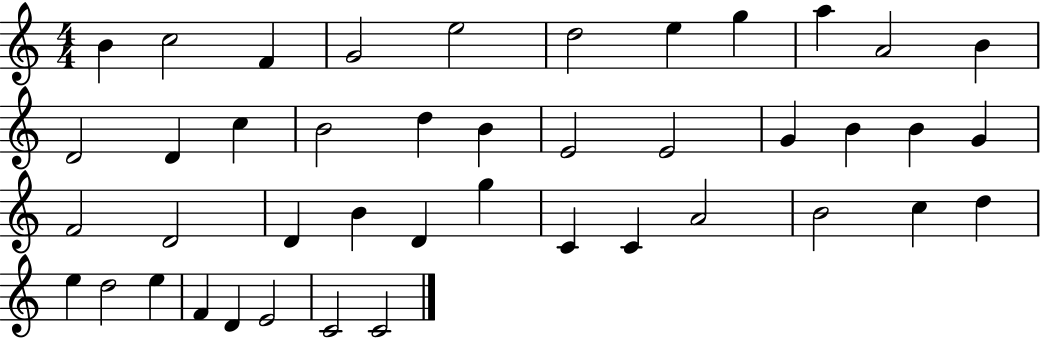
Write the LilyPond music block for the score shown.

{
  \clef treble
  \numericTimeSignature
  \time 4/4
  \key c \major
  b'4 c''2 f'4 | g'2 e''2 | d''2 e''4 g''4 | a''4 a'2 b'4 | \break d'2 d'4 c''4 | b'2 d''4 b'4 | e'2 e'2 | g'4 b'4 b'4 g'4 | \break f'2 d'2 | d'4 b'4 d'4 g''4 | c'4 c'4 a'2 | b'2 c''4 d''4 | \break e''4 d''2 e''4 | f'4 d'4 e'2 | c'2 c'2 | \bar "|."
}